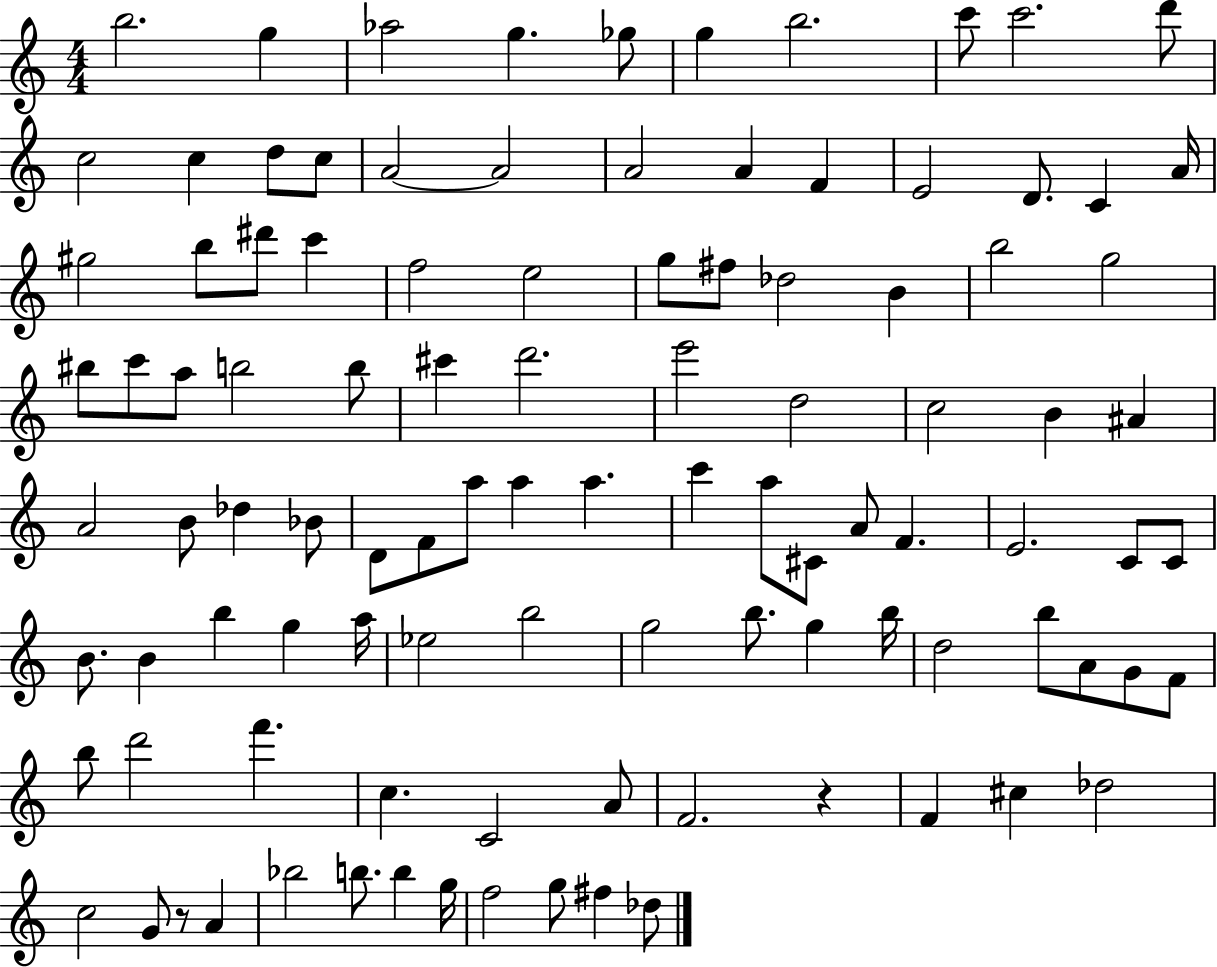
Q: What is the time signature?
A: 4/4